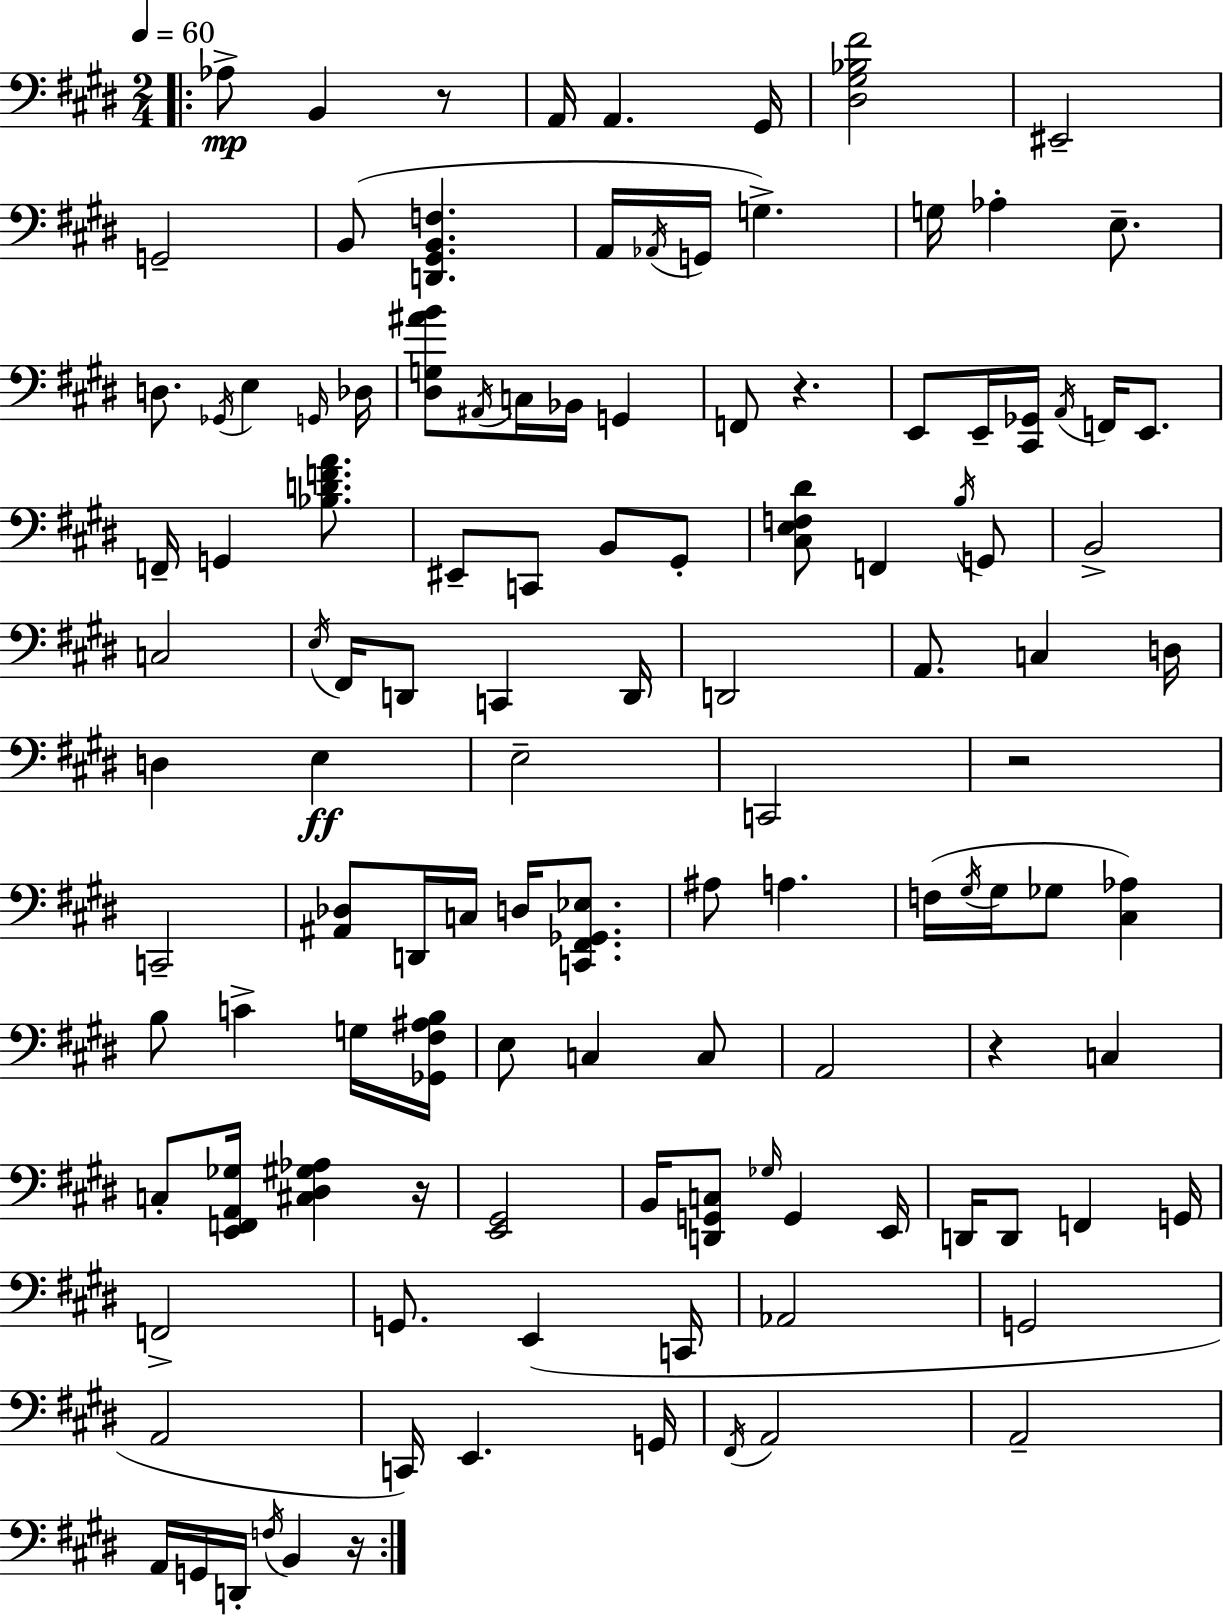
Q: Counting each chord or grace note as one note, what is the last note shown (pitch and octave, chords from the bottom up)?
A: B2